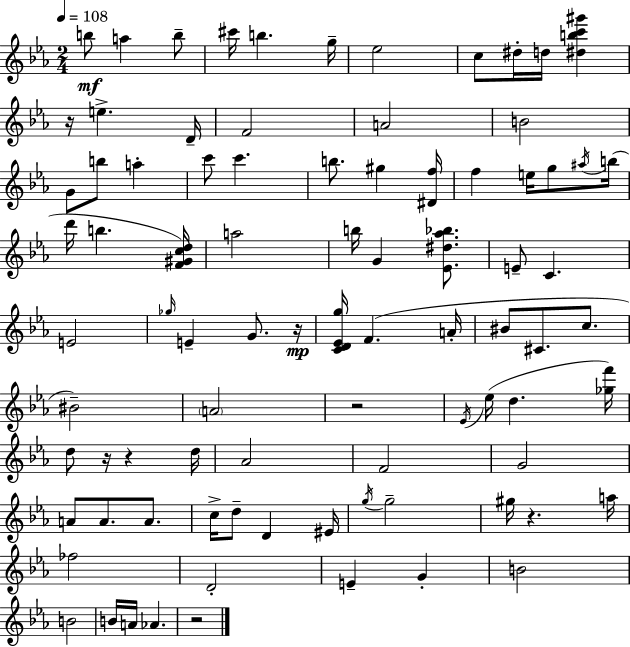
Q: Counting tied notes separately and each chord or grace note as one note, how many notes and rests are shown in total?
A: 86